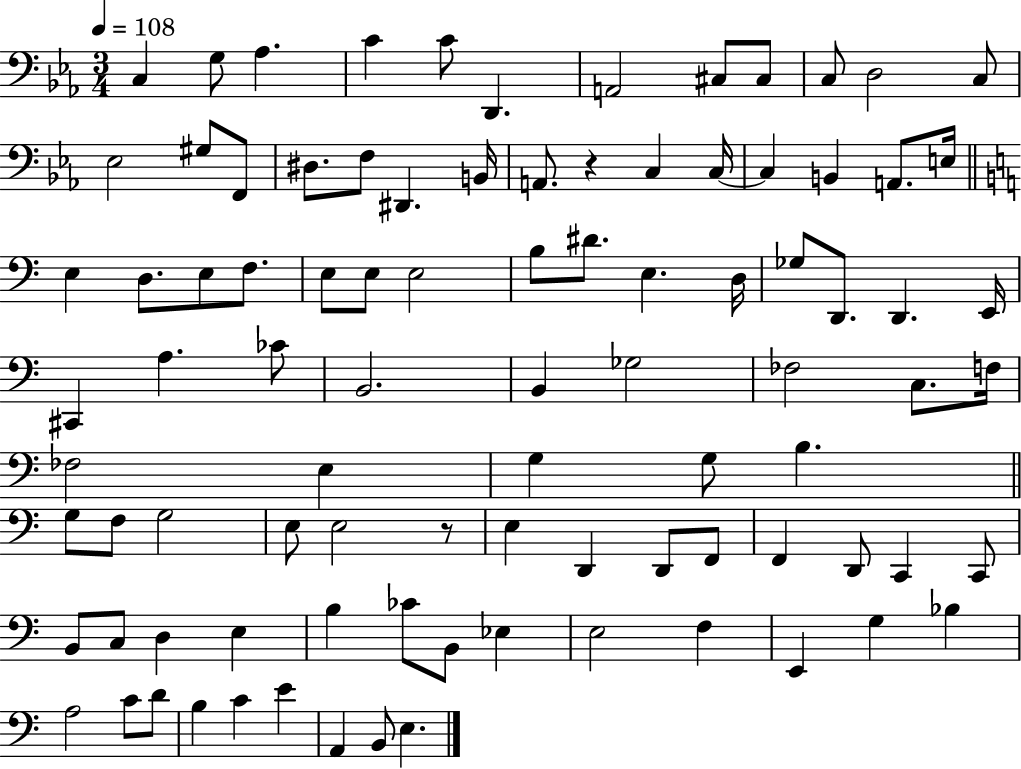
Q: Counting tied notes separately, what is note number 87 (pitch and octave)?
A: E4